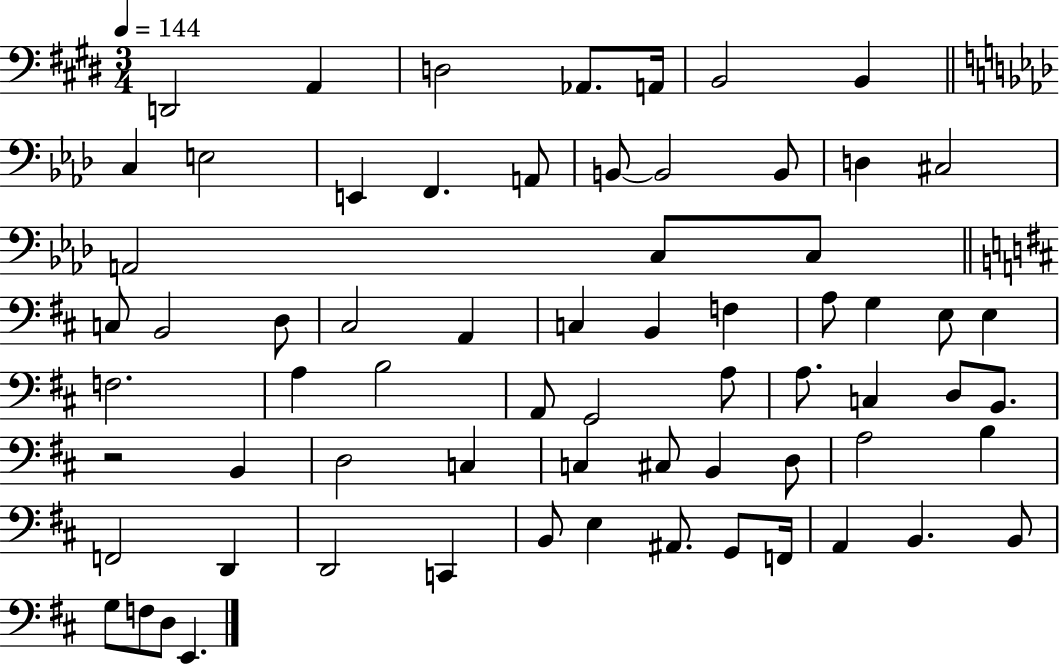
{
  \clef bass
  \numericTimeSignature
  \time 3/4
  \key e \major
  \tempo 4 = 144
  d,2 a,4 | d2 aes,8. a,16 | b,2 b,4 | \bar "||" \break \key f \minor c4 e2 | e,4 f,4. a,8 | b,8~ b,2 b,8 | d4 cis2 | \break a,2 c8 c8 | \bar "||" \break \key d \major c8 b,2 d8 | cis2 a,4 | c4 b,4 f4 | a8 g4 e8 e4 | \break f2. | a4 b2 | a,8 g,2 a8 | a8. c4 d8 b,8. | \break r2 b,4 | d2 c4 | c4 cis8 b,4 d8 | a2 b4 | \break f,2 d,4 | d,2 c,4 | b,8 e4 ais,8. g,8 f,16 | a,4 b,4. b,8 | \break g8 f8 d8 e,4. | \bar "|."
}